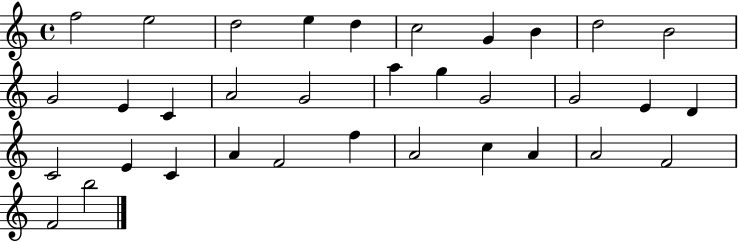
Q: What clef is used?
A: treble